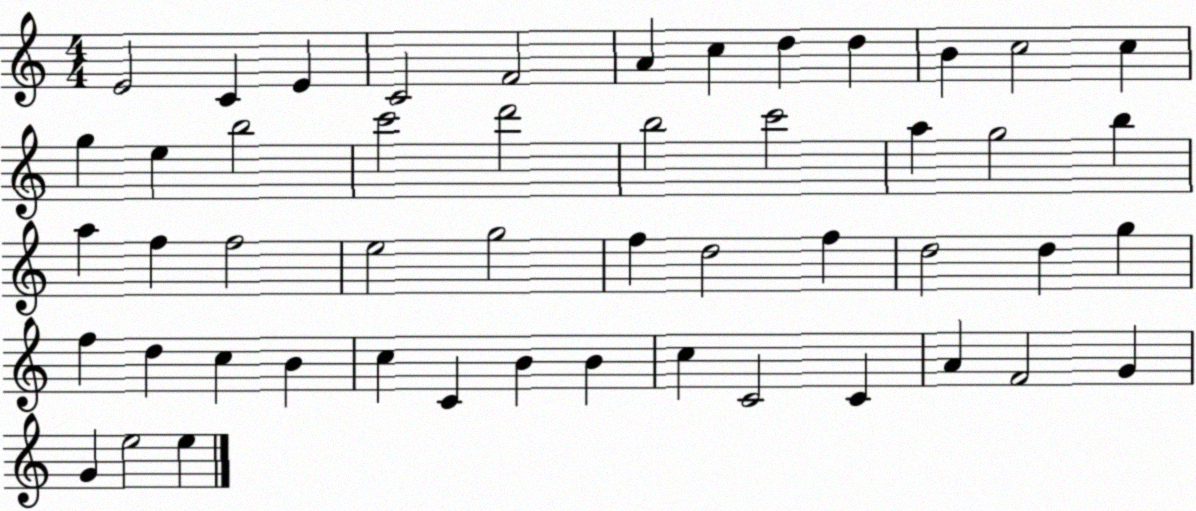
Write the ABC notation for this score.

X:1
T:
M:4/4
L:1/8
K:C
E4 C2 E2 | C4 F4 | A2 c2 d2 d2 | B2 c4 c2 |
g2 e2 b4 | c'4 d'4 | b4 c'4 | a2 g4 b2 |
a2 f2 f4 | e4 g4 | f2 d4 f2 | d4 d2 g2 |
f2 d2 c2 B2 | c2 C2 B2 B2 | c2 C4 C2 | A2 F4 G2 |
G2 e4 e2 |]